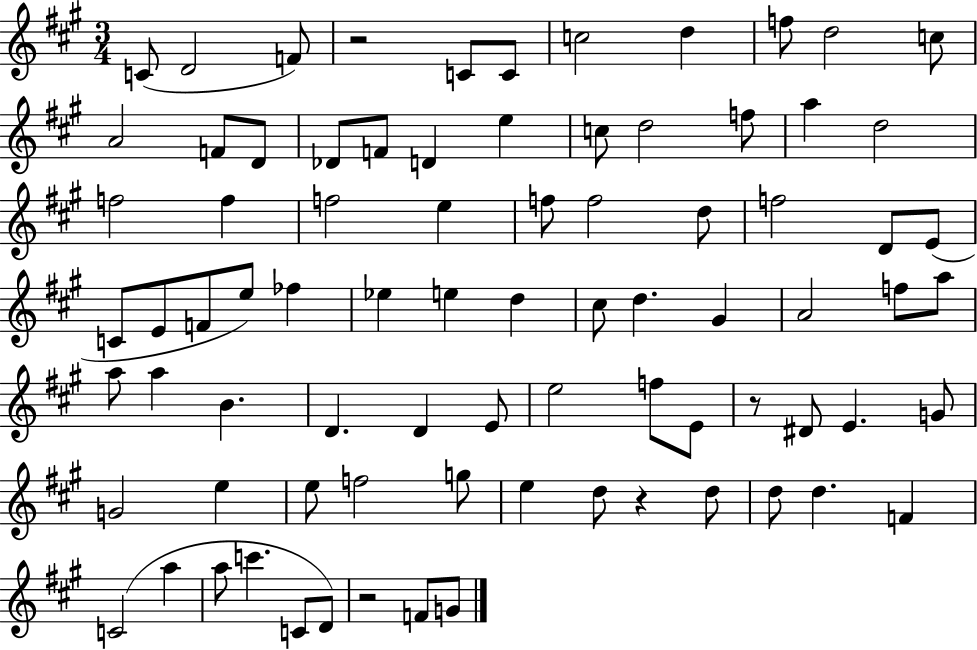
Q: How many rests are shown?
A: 4